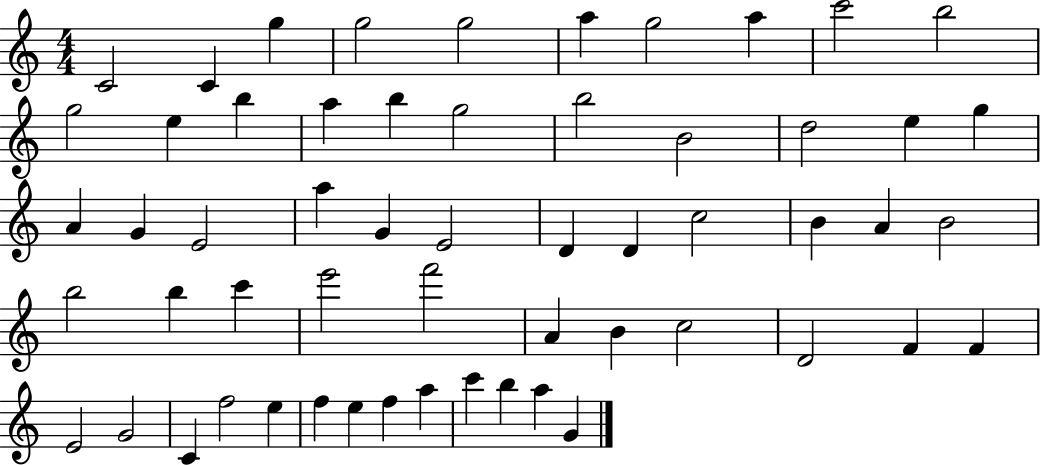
{
  \clef treble
  \numericTimeSignature
  \time 4/4
  \key c \major
  c'2 c'4 g''4 | g''2 g''2 | a''4 g''2 a''4 | c'''2 b''2 | \break g''2 e''4 b''4 | a''4 b''4 g''2 | b''2 b'2 | d''2 e''4 g''4 | \break a'4 g'4 e'2 | a''4 g'4 e'2 | d'4 d'4 c''2 | b'4 a'4 b'2 | \break b''2 b''4 c'''4 | e'''2 f'''2 | a'4 b'4 c''2 | d'2 f'4 f'4 | \break e'2 g'2 | c'4 f''2 e''4 | f''4 e''4 f''4 a''4 | c'''4 b''4 a''4 g'4 | \break \bar "|."
}